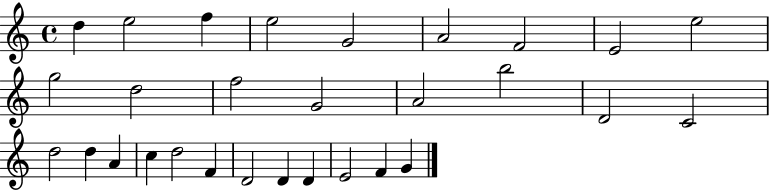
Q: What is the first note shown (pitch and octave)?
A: D5